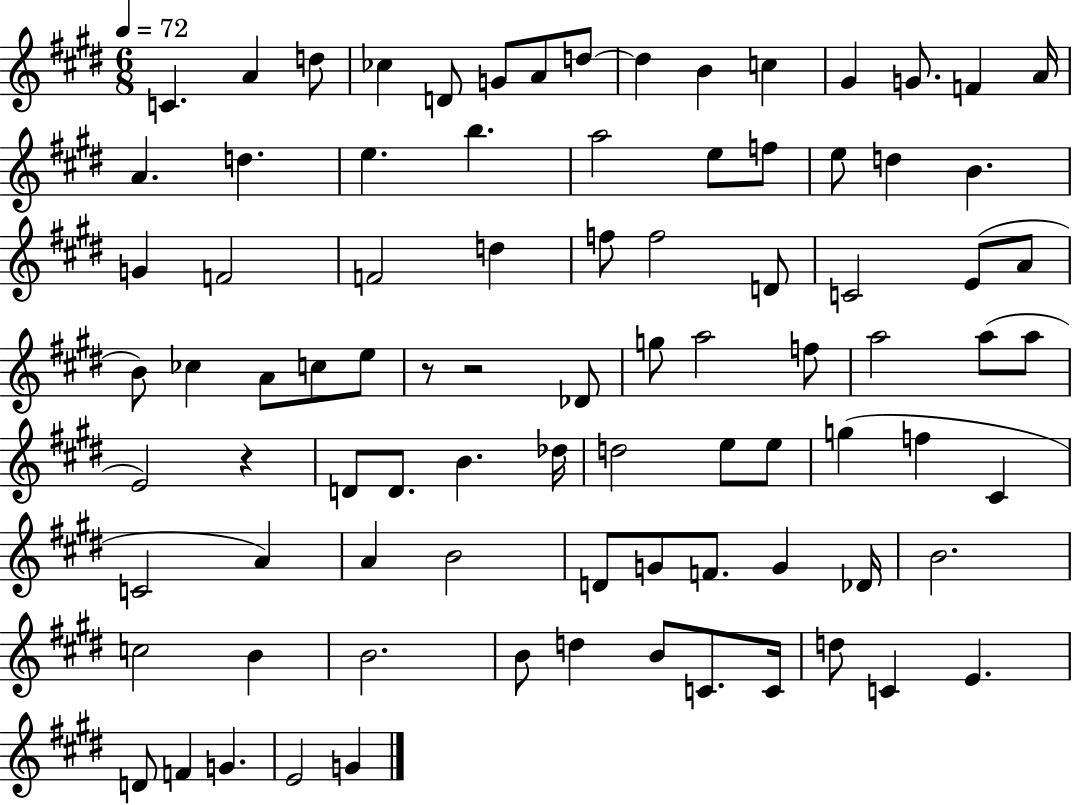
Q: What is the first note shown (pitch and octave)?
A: C4